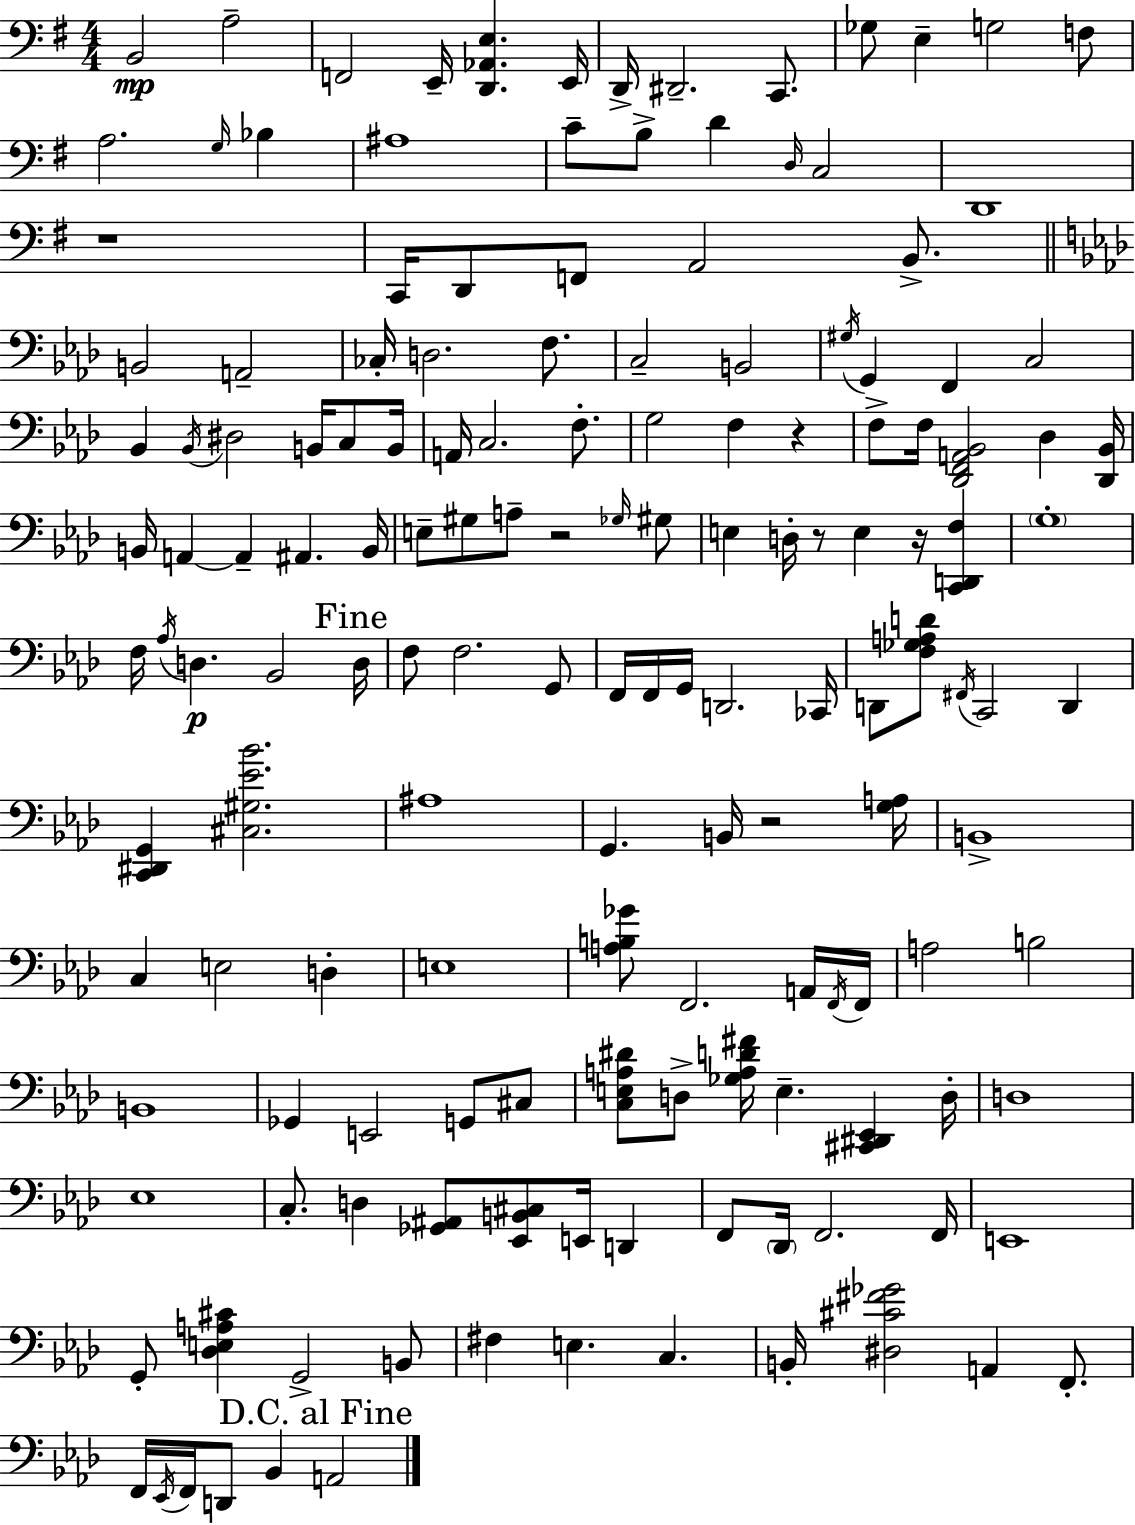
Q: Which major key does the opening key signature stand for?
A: G major